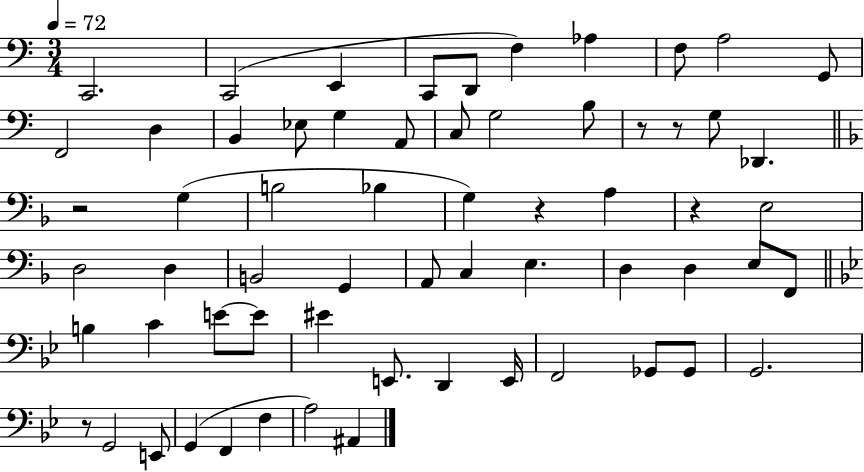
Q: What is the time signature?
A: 3/4